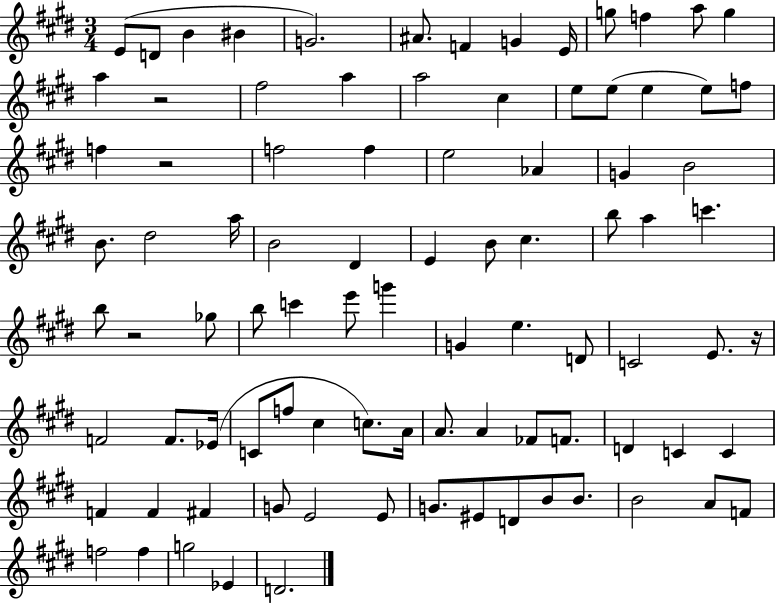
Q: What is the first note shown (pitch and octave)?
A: E4